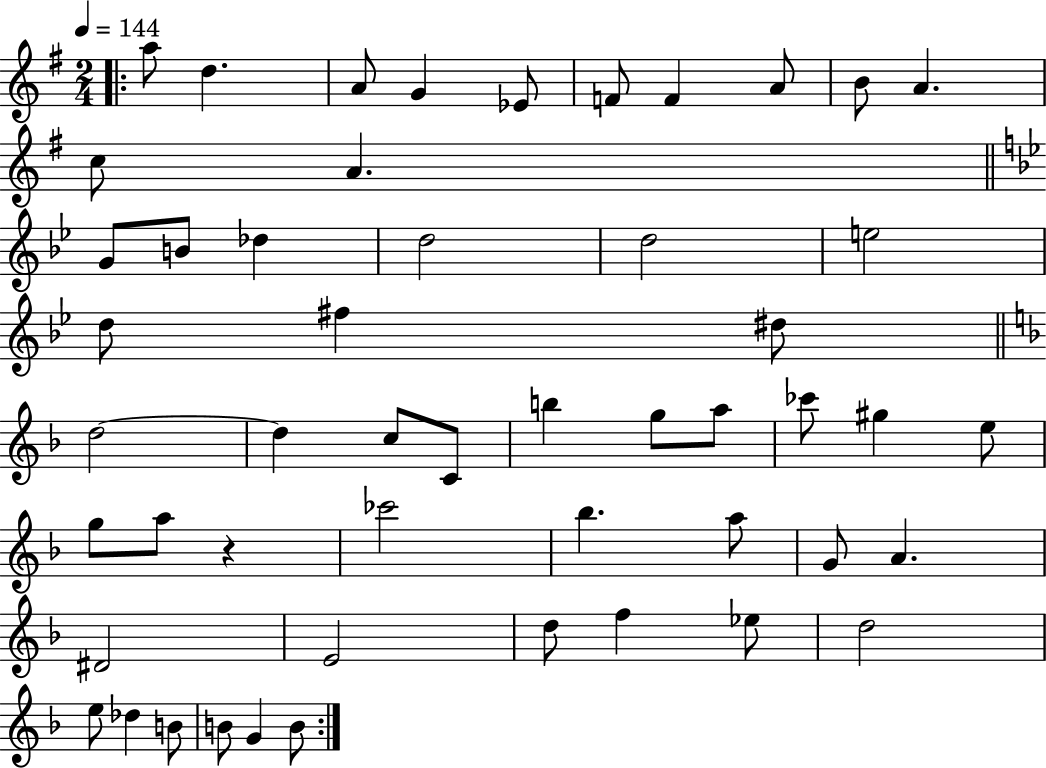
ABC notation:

X:1
T:
M:2/4
L:1/8
Q:1/4=144
K:G
|: a d3 | A G2 _E | =F =F2 A | B A3 |
c A3 ||
K:Gm
G =B _d2 | d4 | d4 | =e4 |
d ^f2 ^d ||
K:Dm
d4- | d2 c C | =b2 g a | _c' ^g2 e |
g a z2 | _c'4 | b3 a | G A3 |
^D4 | E4 | d f2 _e | d4 |
e _d2 =B | =B G2 =B :|